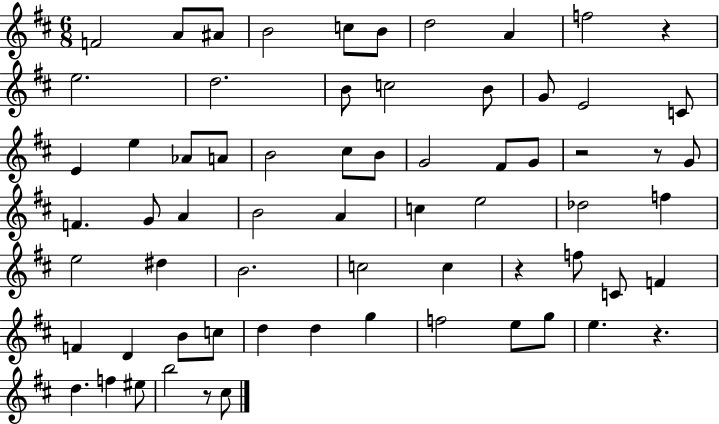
{
  \clef treble
  \numericTimeSignature
  \time 6/8
  \key d \major
  f'2 a'8 ais'8 | b'2 c''8 b'8 | d''2 a'4 | f''2 r4 | \break e''2. | d''2. | b'8 c''2 b'8 | g'8 e'2 c'8 | \break e'4 e''4 aes'8 a'8 | b'2 cis''8 b'8 | g'2 fis'8 g'8 | r2 r8 g'8 | \break f'4. g'8 a'4 | b'2 a'4 | c''4 e''2 | des''2 f''4 | \break e''2 dis''4 | b'2. | c''2 c''4 | r4 f''8 c'8 f'4 | \break f'4 d'4 b'8 c''8 | d''4 d''4 g''4 | f''2 e''8 g''8 | e''4. r4. | \break d''4. f''4 eis''8 | b''2 r8 cis''8 | \bar "|."
}